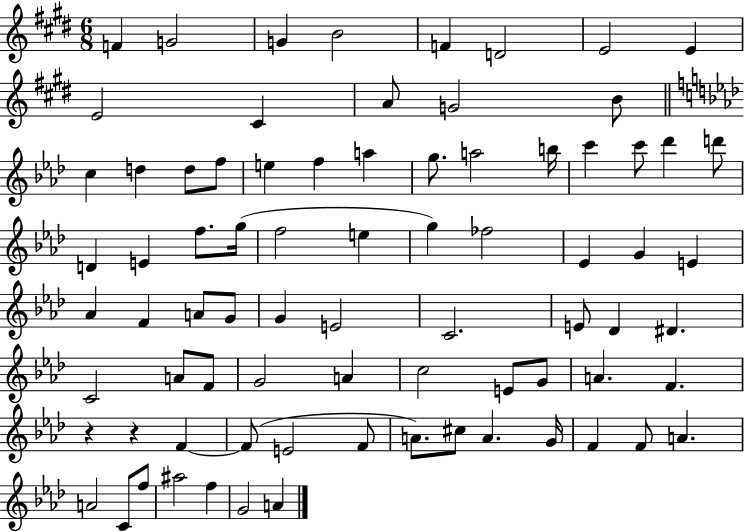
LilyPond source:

{
  \clef treble
  \numericTimeSignature
  \time 6/8
  \key e \major
  f'4 g'2 | g'4 b'2 | f'4 d'2 | e'2 e'4 | \break e'2 cis'4 | a'8 g'2 b'8 | \bar "||" \break \key f \minor c''4 d''4 d''8 f''8 | e''4 f''4 a''4 | g''8. a''2 b''16 | c'''4 c'''8 des'''4 d'''8 | \break d'4 e'4 f''8. g''16( | f''2 e''4 | g''4) fes''2 | ees'4 g'4 e'4 | \break aes'4 f'4 a'8 g'8 | g'4 e'2 | c'2. | e'8 des'4 dis'4. | \break c'2 a'8 f'8 | g'2 a'4 | c''2 e'8 g'8 | a'4. f'4. | \break r4 r4 f'4~ | f'8( e'2 f'8 | a'8.) cis''8 a'4. g'16 | f'4 f'8 a'4. | \break a'2 c'8 f''8 | ais''2 f''4 | g'2 a'4 | \bar "|."
}